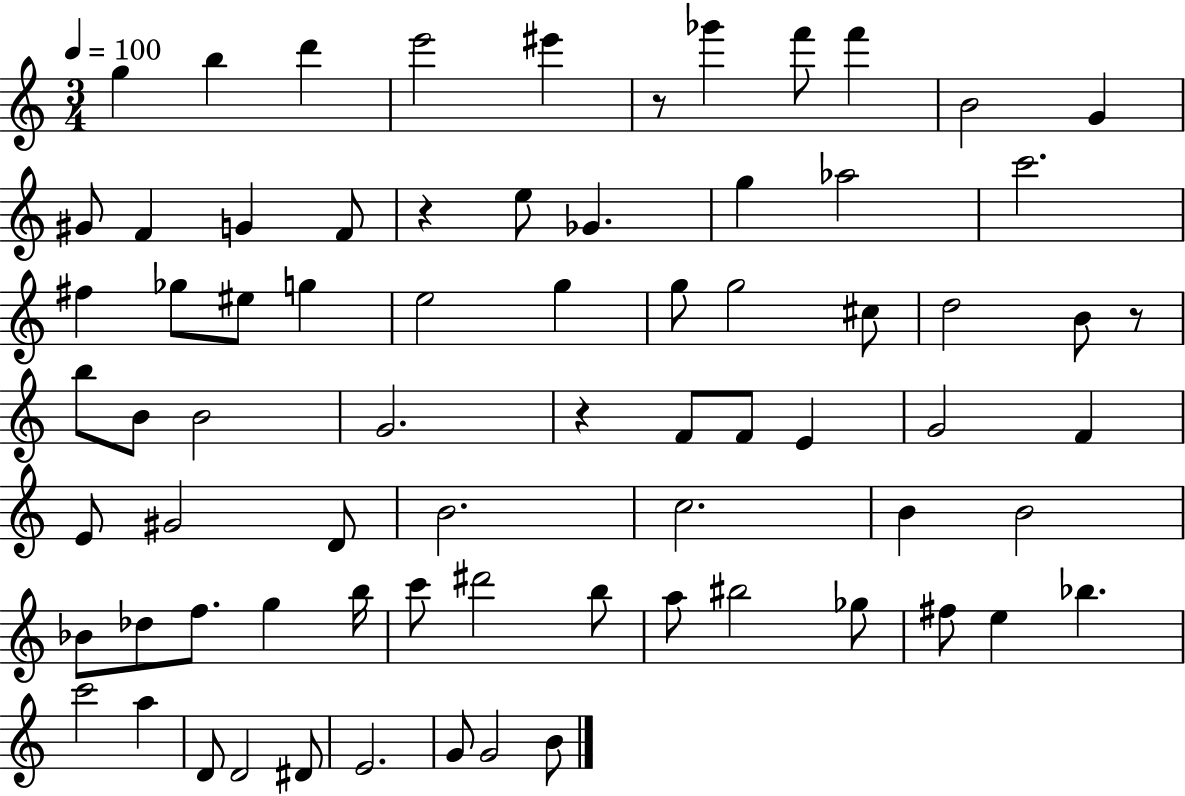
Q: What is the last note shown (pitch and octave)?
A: B4